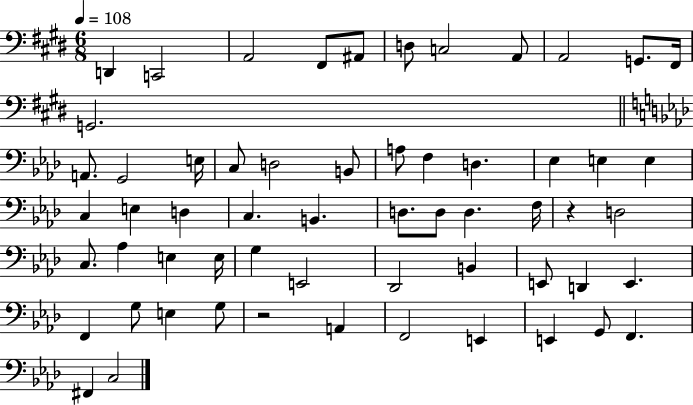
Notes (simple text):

D2/q C2/h A2/h F#2/e A#2/e D3/e C3/h A2/e A2/h G2/e. F#2/s G2/h. A2/e. G2/h E3/s C3/e D3/h B2/e A3/e F3/q D3/q. Eb3/q E3/q E3/q C3/q E3/q D3/q C3/q. B2/q. D3/e. D3/e D3/q. F3/s R/q D3/h C3/e. Ab3/q E3/q E3/s G3/q E2/h Db2/h B2/q E2/e D2/q E2/q. F2/q G3/e E3/q G3/e R/h A2/q F2/h E2/q E2/q G2/e F2/q. F#2/q C3/h